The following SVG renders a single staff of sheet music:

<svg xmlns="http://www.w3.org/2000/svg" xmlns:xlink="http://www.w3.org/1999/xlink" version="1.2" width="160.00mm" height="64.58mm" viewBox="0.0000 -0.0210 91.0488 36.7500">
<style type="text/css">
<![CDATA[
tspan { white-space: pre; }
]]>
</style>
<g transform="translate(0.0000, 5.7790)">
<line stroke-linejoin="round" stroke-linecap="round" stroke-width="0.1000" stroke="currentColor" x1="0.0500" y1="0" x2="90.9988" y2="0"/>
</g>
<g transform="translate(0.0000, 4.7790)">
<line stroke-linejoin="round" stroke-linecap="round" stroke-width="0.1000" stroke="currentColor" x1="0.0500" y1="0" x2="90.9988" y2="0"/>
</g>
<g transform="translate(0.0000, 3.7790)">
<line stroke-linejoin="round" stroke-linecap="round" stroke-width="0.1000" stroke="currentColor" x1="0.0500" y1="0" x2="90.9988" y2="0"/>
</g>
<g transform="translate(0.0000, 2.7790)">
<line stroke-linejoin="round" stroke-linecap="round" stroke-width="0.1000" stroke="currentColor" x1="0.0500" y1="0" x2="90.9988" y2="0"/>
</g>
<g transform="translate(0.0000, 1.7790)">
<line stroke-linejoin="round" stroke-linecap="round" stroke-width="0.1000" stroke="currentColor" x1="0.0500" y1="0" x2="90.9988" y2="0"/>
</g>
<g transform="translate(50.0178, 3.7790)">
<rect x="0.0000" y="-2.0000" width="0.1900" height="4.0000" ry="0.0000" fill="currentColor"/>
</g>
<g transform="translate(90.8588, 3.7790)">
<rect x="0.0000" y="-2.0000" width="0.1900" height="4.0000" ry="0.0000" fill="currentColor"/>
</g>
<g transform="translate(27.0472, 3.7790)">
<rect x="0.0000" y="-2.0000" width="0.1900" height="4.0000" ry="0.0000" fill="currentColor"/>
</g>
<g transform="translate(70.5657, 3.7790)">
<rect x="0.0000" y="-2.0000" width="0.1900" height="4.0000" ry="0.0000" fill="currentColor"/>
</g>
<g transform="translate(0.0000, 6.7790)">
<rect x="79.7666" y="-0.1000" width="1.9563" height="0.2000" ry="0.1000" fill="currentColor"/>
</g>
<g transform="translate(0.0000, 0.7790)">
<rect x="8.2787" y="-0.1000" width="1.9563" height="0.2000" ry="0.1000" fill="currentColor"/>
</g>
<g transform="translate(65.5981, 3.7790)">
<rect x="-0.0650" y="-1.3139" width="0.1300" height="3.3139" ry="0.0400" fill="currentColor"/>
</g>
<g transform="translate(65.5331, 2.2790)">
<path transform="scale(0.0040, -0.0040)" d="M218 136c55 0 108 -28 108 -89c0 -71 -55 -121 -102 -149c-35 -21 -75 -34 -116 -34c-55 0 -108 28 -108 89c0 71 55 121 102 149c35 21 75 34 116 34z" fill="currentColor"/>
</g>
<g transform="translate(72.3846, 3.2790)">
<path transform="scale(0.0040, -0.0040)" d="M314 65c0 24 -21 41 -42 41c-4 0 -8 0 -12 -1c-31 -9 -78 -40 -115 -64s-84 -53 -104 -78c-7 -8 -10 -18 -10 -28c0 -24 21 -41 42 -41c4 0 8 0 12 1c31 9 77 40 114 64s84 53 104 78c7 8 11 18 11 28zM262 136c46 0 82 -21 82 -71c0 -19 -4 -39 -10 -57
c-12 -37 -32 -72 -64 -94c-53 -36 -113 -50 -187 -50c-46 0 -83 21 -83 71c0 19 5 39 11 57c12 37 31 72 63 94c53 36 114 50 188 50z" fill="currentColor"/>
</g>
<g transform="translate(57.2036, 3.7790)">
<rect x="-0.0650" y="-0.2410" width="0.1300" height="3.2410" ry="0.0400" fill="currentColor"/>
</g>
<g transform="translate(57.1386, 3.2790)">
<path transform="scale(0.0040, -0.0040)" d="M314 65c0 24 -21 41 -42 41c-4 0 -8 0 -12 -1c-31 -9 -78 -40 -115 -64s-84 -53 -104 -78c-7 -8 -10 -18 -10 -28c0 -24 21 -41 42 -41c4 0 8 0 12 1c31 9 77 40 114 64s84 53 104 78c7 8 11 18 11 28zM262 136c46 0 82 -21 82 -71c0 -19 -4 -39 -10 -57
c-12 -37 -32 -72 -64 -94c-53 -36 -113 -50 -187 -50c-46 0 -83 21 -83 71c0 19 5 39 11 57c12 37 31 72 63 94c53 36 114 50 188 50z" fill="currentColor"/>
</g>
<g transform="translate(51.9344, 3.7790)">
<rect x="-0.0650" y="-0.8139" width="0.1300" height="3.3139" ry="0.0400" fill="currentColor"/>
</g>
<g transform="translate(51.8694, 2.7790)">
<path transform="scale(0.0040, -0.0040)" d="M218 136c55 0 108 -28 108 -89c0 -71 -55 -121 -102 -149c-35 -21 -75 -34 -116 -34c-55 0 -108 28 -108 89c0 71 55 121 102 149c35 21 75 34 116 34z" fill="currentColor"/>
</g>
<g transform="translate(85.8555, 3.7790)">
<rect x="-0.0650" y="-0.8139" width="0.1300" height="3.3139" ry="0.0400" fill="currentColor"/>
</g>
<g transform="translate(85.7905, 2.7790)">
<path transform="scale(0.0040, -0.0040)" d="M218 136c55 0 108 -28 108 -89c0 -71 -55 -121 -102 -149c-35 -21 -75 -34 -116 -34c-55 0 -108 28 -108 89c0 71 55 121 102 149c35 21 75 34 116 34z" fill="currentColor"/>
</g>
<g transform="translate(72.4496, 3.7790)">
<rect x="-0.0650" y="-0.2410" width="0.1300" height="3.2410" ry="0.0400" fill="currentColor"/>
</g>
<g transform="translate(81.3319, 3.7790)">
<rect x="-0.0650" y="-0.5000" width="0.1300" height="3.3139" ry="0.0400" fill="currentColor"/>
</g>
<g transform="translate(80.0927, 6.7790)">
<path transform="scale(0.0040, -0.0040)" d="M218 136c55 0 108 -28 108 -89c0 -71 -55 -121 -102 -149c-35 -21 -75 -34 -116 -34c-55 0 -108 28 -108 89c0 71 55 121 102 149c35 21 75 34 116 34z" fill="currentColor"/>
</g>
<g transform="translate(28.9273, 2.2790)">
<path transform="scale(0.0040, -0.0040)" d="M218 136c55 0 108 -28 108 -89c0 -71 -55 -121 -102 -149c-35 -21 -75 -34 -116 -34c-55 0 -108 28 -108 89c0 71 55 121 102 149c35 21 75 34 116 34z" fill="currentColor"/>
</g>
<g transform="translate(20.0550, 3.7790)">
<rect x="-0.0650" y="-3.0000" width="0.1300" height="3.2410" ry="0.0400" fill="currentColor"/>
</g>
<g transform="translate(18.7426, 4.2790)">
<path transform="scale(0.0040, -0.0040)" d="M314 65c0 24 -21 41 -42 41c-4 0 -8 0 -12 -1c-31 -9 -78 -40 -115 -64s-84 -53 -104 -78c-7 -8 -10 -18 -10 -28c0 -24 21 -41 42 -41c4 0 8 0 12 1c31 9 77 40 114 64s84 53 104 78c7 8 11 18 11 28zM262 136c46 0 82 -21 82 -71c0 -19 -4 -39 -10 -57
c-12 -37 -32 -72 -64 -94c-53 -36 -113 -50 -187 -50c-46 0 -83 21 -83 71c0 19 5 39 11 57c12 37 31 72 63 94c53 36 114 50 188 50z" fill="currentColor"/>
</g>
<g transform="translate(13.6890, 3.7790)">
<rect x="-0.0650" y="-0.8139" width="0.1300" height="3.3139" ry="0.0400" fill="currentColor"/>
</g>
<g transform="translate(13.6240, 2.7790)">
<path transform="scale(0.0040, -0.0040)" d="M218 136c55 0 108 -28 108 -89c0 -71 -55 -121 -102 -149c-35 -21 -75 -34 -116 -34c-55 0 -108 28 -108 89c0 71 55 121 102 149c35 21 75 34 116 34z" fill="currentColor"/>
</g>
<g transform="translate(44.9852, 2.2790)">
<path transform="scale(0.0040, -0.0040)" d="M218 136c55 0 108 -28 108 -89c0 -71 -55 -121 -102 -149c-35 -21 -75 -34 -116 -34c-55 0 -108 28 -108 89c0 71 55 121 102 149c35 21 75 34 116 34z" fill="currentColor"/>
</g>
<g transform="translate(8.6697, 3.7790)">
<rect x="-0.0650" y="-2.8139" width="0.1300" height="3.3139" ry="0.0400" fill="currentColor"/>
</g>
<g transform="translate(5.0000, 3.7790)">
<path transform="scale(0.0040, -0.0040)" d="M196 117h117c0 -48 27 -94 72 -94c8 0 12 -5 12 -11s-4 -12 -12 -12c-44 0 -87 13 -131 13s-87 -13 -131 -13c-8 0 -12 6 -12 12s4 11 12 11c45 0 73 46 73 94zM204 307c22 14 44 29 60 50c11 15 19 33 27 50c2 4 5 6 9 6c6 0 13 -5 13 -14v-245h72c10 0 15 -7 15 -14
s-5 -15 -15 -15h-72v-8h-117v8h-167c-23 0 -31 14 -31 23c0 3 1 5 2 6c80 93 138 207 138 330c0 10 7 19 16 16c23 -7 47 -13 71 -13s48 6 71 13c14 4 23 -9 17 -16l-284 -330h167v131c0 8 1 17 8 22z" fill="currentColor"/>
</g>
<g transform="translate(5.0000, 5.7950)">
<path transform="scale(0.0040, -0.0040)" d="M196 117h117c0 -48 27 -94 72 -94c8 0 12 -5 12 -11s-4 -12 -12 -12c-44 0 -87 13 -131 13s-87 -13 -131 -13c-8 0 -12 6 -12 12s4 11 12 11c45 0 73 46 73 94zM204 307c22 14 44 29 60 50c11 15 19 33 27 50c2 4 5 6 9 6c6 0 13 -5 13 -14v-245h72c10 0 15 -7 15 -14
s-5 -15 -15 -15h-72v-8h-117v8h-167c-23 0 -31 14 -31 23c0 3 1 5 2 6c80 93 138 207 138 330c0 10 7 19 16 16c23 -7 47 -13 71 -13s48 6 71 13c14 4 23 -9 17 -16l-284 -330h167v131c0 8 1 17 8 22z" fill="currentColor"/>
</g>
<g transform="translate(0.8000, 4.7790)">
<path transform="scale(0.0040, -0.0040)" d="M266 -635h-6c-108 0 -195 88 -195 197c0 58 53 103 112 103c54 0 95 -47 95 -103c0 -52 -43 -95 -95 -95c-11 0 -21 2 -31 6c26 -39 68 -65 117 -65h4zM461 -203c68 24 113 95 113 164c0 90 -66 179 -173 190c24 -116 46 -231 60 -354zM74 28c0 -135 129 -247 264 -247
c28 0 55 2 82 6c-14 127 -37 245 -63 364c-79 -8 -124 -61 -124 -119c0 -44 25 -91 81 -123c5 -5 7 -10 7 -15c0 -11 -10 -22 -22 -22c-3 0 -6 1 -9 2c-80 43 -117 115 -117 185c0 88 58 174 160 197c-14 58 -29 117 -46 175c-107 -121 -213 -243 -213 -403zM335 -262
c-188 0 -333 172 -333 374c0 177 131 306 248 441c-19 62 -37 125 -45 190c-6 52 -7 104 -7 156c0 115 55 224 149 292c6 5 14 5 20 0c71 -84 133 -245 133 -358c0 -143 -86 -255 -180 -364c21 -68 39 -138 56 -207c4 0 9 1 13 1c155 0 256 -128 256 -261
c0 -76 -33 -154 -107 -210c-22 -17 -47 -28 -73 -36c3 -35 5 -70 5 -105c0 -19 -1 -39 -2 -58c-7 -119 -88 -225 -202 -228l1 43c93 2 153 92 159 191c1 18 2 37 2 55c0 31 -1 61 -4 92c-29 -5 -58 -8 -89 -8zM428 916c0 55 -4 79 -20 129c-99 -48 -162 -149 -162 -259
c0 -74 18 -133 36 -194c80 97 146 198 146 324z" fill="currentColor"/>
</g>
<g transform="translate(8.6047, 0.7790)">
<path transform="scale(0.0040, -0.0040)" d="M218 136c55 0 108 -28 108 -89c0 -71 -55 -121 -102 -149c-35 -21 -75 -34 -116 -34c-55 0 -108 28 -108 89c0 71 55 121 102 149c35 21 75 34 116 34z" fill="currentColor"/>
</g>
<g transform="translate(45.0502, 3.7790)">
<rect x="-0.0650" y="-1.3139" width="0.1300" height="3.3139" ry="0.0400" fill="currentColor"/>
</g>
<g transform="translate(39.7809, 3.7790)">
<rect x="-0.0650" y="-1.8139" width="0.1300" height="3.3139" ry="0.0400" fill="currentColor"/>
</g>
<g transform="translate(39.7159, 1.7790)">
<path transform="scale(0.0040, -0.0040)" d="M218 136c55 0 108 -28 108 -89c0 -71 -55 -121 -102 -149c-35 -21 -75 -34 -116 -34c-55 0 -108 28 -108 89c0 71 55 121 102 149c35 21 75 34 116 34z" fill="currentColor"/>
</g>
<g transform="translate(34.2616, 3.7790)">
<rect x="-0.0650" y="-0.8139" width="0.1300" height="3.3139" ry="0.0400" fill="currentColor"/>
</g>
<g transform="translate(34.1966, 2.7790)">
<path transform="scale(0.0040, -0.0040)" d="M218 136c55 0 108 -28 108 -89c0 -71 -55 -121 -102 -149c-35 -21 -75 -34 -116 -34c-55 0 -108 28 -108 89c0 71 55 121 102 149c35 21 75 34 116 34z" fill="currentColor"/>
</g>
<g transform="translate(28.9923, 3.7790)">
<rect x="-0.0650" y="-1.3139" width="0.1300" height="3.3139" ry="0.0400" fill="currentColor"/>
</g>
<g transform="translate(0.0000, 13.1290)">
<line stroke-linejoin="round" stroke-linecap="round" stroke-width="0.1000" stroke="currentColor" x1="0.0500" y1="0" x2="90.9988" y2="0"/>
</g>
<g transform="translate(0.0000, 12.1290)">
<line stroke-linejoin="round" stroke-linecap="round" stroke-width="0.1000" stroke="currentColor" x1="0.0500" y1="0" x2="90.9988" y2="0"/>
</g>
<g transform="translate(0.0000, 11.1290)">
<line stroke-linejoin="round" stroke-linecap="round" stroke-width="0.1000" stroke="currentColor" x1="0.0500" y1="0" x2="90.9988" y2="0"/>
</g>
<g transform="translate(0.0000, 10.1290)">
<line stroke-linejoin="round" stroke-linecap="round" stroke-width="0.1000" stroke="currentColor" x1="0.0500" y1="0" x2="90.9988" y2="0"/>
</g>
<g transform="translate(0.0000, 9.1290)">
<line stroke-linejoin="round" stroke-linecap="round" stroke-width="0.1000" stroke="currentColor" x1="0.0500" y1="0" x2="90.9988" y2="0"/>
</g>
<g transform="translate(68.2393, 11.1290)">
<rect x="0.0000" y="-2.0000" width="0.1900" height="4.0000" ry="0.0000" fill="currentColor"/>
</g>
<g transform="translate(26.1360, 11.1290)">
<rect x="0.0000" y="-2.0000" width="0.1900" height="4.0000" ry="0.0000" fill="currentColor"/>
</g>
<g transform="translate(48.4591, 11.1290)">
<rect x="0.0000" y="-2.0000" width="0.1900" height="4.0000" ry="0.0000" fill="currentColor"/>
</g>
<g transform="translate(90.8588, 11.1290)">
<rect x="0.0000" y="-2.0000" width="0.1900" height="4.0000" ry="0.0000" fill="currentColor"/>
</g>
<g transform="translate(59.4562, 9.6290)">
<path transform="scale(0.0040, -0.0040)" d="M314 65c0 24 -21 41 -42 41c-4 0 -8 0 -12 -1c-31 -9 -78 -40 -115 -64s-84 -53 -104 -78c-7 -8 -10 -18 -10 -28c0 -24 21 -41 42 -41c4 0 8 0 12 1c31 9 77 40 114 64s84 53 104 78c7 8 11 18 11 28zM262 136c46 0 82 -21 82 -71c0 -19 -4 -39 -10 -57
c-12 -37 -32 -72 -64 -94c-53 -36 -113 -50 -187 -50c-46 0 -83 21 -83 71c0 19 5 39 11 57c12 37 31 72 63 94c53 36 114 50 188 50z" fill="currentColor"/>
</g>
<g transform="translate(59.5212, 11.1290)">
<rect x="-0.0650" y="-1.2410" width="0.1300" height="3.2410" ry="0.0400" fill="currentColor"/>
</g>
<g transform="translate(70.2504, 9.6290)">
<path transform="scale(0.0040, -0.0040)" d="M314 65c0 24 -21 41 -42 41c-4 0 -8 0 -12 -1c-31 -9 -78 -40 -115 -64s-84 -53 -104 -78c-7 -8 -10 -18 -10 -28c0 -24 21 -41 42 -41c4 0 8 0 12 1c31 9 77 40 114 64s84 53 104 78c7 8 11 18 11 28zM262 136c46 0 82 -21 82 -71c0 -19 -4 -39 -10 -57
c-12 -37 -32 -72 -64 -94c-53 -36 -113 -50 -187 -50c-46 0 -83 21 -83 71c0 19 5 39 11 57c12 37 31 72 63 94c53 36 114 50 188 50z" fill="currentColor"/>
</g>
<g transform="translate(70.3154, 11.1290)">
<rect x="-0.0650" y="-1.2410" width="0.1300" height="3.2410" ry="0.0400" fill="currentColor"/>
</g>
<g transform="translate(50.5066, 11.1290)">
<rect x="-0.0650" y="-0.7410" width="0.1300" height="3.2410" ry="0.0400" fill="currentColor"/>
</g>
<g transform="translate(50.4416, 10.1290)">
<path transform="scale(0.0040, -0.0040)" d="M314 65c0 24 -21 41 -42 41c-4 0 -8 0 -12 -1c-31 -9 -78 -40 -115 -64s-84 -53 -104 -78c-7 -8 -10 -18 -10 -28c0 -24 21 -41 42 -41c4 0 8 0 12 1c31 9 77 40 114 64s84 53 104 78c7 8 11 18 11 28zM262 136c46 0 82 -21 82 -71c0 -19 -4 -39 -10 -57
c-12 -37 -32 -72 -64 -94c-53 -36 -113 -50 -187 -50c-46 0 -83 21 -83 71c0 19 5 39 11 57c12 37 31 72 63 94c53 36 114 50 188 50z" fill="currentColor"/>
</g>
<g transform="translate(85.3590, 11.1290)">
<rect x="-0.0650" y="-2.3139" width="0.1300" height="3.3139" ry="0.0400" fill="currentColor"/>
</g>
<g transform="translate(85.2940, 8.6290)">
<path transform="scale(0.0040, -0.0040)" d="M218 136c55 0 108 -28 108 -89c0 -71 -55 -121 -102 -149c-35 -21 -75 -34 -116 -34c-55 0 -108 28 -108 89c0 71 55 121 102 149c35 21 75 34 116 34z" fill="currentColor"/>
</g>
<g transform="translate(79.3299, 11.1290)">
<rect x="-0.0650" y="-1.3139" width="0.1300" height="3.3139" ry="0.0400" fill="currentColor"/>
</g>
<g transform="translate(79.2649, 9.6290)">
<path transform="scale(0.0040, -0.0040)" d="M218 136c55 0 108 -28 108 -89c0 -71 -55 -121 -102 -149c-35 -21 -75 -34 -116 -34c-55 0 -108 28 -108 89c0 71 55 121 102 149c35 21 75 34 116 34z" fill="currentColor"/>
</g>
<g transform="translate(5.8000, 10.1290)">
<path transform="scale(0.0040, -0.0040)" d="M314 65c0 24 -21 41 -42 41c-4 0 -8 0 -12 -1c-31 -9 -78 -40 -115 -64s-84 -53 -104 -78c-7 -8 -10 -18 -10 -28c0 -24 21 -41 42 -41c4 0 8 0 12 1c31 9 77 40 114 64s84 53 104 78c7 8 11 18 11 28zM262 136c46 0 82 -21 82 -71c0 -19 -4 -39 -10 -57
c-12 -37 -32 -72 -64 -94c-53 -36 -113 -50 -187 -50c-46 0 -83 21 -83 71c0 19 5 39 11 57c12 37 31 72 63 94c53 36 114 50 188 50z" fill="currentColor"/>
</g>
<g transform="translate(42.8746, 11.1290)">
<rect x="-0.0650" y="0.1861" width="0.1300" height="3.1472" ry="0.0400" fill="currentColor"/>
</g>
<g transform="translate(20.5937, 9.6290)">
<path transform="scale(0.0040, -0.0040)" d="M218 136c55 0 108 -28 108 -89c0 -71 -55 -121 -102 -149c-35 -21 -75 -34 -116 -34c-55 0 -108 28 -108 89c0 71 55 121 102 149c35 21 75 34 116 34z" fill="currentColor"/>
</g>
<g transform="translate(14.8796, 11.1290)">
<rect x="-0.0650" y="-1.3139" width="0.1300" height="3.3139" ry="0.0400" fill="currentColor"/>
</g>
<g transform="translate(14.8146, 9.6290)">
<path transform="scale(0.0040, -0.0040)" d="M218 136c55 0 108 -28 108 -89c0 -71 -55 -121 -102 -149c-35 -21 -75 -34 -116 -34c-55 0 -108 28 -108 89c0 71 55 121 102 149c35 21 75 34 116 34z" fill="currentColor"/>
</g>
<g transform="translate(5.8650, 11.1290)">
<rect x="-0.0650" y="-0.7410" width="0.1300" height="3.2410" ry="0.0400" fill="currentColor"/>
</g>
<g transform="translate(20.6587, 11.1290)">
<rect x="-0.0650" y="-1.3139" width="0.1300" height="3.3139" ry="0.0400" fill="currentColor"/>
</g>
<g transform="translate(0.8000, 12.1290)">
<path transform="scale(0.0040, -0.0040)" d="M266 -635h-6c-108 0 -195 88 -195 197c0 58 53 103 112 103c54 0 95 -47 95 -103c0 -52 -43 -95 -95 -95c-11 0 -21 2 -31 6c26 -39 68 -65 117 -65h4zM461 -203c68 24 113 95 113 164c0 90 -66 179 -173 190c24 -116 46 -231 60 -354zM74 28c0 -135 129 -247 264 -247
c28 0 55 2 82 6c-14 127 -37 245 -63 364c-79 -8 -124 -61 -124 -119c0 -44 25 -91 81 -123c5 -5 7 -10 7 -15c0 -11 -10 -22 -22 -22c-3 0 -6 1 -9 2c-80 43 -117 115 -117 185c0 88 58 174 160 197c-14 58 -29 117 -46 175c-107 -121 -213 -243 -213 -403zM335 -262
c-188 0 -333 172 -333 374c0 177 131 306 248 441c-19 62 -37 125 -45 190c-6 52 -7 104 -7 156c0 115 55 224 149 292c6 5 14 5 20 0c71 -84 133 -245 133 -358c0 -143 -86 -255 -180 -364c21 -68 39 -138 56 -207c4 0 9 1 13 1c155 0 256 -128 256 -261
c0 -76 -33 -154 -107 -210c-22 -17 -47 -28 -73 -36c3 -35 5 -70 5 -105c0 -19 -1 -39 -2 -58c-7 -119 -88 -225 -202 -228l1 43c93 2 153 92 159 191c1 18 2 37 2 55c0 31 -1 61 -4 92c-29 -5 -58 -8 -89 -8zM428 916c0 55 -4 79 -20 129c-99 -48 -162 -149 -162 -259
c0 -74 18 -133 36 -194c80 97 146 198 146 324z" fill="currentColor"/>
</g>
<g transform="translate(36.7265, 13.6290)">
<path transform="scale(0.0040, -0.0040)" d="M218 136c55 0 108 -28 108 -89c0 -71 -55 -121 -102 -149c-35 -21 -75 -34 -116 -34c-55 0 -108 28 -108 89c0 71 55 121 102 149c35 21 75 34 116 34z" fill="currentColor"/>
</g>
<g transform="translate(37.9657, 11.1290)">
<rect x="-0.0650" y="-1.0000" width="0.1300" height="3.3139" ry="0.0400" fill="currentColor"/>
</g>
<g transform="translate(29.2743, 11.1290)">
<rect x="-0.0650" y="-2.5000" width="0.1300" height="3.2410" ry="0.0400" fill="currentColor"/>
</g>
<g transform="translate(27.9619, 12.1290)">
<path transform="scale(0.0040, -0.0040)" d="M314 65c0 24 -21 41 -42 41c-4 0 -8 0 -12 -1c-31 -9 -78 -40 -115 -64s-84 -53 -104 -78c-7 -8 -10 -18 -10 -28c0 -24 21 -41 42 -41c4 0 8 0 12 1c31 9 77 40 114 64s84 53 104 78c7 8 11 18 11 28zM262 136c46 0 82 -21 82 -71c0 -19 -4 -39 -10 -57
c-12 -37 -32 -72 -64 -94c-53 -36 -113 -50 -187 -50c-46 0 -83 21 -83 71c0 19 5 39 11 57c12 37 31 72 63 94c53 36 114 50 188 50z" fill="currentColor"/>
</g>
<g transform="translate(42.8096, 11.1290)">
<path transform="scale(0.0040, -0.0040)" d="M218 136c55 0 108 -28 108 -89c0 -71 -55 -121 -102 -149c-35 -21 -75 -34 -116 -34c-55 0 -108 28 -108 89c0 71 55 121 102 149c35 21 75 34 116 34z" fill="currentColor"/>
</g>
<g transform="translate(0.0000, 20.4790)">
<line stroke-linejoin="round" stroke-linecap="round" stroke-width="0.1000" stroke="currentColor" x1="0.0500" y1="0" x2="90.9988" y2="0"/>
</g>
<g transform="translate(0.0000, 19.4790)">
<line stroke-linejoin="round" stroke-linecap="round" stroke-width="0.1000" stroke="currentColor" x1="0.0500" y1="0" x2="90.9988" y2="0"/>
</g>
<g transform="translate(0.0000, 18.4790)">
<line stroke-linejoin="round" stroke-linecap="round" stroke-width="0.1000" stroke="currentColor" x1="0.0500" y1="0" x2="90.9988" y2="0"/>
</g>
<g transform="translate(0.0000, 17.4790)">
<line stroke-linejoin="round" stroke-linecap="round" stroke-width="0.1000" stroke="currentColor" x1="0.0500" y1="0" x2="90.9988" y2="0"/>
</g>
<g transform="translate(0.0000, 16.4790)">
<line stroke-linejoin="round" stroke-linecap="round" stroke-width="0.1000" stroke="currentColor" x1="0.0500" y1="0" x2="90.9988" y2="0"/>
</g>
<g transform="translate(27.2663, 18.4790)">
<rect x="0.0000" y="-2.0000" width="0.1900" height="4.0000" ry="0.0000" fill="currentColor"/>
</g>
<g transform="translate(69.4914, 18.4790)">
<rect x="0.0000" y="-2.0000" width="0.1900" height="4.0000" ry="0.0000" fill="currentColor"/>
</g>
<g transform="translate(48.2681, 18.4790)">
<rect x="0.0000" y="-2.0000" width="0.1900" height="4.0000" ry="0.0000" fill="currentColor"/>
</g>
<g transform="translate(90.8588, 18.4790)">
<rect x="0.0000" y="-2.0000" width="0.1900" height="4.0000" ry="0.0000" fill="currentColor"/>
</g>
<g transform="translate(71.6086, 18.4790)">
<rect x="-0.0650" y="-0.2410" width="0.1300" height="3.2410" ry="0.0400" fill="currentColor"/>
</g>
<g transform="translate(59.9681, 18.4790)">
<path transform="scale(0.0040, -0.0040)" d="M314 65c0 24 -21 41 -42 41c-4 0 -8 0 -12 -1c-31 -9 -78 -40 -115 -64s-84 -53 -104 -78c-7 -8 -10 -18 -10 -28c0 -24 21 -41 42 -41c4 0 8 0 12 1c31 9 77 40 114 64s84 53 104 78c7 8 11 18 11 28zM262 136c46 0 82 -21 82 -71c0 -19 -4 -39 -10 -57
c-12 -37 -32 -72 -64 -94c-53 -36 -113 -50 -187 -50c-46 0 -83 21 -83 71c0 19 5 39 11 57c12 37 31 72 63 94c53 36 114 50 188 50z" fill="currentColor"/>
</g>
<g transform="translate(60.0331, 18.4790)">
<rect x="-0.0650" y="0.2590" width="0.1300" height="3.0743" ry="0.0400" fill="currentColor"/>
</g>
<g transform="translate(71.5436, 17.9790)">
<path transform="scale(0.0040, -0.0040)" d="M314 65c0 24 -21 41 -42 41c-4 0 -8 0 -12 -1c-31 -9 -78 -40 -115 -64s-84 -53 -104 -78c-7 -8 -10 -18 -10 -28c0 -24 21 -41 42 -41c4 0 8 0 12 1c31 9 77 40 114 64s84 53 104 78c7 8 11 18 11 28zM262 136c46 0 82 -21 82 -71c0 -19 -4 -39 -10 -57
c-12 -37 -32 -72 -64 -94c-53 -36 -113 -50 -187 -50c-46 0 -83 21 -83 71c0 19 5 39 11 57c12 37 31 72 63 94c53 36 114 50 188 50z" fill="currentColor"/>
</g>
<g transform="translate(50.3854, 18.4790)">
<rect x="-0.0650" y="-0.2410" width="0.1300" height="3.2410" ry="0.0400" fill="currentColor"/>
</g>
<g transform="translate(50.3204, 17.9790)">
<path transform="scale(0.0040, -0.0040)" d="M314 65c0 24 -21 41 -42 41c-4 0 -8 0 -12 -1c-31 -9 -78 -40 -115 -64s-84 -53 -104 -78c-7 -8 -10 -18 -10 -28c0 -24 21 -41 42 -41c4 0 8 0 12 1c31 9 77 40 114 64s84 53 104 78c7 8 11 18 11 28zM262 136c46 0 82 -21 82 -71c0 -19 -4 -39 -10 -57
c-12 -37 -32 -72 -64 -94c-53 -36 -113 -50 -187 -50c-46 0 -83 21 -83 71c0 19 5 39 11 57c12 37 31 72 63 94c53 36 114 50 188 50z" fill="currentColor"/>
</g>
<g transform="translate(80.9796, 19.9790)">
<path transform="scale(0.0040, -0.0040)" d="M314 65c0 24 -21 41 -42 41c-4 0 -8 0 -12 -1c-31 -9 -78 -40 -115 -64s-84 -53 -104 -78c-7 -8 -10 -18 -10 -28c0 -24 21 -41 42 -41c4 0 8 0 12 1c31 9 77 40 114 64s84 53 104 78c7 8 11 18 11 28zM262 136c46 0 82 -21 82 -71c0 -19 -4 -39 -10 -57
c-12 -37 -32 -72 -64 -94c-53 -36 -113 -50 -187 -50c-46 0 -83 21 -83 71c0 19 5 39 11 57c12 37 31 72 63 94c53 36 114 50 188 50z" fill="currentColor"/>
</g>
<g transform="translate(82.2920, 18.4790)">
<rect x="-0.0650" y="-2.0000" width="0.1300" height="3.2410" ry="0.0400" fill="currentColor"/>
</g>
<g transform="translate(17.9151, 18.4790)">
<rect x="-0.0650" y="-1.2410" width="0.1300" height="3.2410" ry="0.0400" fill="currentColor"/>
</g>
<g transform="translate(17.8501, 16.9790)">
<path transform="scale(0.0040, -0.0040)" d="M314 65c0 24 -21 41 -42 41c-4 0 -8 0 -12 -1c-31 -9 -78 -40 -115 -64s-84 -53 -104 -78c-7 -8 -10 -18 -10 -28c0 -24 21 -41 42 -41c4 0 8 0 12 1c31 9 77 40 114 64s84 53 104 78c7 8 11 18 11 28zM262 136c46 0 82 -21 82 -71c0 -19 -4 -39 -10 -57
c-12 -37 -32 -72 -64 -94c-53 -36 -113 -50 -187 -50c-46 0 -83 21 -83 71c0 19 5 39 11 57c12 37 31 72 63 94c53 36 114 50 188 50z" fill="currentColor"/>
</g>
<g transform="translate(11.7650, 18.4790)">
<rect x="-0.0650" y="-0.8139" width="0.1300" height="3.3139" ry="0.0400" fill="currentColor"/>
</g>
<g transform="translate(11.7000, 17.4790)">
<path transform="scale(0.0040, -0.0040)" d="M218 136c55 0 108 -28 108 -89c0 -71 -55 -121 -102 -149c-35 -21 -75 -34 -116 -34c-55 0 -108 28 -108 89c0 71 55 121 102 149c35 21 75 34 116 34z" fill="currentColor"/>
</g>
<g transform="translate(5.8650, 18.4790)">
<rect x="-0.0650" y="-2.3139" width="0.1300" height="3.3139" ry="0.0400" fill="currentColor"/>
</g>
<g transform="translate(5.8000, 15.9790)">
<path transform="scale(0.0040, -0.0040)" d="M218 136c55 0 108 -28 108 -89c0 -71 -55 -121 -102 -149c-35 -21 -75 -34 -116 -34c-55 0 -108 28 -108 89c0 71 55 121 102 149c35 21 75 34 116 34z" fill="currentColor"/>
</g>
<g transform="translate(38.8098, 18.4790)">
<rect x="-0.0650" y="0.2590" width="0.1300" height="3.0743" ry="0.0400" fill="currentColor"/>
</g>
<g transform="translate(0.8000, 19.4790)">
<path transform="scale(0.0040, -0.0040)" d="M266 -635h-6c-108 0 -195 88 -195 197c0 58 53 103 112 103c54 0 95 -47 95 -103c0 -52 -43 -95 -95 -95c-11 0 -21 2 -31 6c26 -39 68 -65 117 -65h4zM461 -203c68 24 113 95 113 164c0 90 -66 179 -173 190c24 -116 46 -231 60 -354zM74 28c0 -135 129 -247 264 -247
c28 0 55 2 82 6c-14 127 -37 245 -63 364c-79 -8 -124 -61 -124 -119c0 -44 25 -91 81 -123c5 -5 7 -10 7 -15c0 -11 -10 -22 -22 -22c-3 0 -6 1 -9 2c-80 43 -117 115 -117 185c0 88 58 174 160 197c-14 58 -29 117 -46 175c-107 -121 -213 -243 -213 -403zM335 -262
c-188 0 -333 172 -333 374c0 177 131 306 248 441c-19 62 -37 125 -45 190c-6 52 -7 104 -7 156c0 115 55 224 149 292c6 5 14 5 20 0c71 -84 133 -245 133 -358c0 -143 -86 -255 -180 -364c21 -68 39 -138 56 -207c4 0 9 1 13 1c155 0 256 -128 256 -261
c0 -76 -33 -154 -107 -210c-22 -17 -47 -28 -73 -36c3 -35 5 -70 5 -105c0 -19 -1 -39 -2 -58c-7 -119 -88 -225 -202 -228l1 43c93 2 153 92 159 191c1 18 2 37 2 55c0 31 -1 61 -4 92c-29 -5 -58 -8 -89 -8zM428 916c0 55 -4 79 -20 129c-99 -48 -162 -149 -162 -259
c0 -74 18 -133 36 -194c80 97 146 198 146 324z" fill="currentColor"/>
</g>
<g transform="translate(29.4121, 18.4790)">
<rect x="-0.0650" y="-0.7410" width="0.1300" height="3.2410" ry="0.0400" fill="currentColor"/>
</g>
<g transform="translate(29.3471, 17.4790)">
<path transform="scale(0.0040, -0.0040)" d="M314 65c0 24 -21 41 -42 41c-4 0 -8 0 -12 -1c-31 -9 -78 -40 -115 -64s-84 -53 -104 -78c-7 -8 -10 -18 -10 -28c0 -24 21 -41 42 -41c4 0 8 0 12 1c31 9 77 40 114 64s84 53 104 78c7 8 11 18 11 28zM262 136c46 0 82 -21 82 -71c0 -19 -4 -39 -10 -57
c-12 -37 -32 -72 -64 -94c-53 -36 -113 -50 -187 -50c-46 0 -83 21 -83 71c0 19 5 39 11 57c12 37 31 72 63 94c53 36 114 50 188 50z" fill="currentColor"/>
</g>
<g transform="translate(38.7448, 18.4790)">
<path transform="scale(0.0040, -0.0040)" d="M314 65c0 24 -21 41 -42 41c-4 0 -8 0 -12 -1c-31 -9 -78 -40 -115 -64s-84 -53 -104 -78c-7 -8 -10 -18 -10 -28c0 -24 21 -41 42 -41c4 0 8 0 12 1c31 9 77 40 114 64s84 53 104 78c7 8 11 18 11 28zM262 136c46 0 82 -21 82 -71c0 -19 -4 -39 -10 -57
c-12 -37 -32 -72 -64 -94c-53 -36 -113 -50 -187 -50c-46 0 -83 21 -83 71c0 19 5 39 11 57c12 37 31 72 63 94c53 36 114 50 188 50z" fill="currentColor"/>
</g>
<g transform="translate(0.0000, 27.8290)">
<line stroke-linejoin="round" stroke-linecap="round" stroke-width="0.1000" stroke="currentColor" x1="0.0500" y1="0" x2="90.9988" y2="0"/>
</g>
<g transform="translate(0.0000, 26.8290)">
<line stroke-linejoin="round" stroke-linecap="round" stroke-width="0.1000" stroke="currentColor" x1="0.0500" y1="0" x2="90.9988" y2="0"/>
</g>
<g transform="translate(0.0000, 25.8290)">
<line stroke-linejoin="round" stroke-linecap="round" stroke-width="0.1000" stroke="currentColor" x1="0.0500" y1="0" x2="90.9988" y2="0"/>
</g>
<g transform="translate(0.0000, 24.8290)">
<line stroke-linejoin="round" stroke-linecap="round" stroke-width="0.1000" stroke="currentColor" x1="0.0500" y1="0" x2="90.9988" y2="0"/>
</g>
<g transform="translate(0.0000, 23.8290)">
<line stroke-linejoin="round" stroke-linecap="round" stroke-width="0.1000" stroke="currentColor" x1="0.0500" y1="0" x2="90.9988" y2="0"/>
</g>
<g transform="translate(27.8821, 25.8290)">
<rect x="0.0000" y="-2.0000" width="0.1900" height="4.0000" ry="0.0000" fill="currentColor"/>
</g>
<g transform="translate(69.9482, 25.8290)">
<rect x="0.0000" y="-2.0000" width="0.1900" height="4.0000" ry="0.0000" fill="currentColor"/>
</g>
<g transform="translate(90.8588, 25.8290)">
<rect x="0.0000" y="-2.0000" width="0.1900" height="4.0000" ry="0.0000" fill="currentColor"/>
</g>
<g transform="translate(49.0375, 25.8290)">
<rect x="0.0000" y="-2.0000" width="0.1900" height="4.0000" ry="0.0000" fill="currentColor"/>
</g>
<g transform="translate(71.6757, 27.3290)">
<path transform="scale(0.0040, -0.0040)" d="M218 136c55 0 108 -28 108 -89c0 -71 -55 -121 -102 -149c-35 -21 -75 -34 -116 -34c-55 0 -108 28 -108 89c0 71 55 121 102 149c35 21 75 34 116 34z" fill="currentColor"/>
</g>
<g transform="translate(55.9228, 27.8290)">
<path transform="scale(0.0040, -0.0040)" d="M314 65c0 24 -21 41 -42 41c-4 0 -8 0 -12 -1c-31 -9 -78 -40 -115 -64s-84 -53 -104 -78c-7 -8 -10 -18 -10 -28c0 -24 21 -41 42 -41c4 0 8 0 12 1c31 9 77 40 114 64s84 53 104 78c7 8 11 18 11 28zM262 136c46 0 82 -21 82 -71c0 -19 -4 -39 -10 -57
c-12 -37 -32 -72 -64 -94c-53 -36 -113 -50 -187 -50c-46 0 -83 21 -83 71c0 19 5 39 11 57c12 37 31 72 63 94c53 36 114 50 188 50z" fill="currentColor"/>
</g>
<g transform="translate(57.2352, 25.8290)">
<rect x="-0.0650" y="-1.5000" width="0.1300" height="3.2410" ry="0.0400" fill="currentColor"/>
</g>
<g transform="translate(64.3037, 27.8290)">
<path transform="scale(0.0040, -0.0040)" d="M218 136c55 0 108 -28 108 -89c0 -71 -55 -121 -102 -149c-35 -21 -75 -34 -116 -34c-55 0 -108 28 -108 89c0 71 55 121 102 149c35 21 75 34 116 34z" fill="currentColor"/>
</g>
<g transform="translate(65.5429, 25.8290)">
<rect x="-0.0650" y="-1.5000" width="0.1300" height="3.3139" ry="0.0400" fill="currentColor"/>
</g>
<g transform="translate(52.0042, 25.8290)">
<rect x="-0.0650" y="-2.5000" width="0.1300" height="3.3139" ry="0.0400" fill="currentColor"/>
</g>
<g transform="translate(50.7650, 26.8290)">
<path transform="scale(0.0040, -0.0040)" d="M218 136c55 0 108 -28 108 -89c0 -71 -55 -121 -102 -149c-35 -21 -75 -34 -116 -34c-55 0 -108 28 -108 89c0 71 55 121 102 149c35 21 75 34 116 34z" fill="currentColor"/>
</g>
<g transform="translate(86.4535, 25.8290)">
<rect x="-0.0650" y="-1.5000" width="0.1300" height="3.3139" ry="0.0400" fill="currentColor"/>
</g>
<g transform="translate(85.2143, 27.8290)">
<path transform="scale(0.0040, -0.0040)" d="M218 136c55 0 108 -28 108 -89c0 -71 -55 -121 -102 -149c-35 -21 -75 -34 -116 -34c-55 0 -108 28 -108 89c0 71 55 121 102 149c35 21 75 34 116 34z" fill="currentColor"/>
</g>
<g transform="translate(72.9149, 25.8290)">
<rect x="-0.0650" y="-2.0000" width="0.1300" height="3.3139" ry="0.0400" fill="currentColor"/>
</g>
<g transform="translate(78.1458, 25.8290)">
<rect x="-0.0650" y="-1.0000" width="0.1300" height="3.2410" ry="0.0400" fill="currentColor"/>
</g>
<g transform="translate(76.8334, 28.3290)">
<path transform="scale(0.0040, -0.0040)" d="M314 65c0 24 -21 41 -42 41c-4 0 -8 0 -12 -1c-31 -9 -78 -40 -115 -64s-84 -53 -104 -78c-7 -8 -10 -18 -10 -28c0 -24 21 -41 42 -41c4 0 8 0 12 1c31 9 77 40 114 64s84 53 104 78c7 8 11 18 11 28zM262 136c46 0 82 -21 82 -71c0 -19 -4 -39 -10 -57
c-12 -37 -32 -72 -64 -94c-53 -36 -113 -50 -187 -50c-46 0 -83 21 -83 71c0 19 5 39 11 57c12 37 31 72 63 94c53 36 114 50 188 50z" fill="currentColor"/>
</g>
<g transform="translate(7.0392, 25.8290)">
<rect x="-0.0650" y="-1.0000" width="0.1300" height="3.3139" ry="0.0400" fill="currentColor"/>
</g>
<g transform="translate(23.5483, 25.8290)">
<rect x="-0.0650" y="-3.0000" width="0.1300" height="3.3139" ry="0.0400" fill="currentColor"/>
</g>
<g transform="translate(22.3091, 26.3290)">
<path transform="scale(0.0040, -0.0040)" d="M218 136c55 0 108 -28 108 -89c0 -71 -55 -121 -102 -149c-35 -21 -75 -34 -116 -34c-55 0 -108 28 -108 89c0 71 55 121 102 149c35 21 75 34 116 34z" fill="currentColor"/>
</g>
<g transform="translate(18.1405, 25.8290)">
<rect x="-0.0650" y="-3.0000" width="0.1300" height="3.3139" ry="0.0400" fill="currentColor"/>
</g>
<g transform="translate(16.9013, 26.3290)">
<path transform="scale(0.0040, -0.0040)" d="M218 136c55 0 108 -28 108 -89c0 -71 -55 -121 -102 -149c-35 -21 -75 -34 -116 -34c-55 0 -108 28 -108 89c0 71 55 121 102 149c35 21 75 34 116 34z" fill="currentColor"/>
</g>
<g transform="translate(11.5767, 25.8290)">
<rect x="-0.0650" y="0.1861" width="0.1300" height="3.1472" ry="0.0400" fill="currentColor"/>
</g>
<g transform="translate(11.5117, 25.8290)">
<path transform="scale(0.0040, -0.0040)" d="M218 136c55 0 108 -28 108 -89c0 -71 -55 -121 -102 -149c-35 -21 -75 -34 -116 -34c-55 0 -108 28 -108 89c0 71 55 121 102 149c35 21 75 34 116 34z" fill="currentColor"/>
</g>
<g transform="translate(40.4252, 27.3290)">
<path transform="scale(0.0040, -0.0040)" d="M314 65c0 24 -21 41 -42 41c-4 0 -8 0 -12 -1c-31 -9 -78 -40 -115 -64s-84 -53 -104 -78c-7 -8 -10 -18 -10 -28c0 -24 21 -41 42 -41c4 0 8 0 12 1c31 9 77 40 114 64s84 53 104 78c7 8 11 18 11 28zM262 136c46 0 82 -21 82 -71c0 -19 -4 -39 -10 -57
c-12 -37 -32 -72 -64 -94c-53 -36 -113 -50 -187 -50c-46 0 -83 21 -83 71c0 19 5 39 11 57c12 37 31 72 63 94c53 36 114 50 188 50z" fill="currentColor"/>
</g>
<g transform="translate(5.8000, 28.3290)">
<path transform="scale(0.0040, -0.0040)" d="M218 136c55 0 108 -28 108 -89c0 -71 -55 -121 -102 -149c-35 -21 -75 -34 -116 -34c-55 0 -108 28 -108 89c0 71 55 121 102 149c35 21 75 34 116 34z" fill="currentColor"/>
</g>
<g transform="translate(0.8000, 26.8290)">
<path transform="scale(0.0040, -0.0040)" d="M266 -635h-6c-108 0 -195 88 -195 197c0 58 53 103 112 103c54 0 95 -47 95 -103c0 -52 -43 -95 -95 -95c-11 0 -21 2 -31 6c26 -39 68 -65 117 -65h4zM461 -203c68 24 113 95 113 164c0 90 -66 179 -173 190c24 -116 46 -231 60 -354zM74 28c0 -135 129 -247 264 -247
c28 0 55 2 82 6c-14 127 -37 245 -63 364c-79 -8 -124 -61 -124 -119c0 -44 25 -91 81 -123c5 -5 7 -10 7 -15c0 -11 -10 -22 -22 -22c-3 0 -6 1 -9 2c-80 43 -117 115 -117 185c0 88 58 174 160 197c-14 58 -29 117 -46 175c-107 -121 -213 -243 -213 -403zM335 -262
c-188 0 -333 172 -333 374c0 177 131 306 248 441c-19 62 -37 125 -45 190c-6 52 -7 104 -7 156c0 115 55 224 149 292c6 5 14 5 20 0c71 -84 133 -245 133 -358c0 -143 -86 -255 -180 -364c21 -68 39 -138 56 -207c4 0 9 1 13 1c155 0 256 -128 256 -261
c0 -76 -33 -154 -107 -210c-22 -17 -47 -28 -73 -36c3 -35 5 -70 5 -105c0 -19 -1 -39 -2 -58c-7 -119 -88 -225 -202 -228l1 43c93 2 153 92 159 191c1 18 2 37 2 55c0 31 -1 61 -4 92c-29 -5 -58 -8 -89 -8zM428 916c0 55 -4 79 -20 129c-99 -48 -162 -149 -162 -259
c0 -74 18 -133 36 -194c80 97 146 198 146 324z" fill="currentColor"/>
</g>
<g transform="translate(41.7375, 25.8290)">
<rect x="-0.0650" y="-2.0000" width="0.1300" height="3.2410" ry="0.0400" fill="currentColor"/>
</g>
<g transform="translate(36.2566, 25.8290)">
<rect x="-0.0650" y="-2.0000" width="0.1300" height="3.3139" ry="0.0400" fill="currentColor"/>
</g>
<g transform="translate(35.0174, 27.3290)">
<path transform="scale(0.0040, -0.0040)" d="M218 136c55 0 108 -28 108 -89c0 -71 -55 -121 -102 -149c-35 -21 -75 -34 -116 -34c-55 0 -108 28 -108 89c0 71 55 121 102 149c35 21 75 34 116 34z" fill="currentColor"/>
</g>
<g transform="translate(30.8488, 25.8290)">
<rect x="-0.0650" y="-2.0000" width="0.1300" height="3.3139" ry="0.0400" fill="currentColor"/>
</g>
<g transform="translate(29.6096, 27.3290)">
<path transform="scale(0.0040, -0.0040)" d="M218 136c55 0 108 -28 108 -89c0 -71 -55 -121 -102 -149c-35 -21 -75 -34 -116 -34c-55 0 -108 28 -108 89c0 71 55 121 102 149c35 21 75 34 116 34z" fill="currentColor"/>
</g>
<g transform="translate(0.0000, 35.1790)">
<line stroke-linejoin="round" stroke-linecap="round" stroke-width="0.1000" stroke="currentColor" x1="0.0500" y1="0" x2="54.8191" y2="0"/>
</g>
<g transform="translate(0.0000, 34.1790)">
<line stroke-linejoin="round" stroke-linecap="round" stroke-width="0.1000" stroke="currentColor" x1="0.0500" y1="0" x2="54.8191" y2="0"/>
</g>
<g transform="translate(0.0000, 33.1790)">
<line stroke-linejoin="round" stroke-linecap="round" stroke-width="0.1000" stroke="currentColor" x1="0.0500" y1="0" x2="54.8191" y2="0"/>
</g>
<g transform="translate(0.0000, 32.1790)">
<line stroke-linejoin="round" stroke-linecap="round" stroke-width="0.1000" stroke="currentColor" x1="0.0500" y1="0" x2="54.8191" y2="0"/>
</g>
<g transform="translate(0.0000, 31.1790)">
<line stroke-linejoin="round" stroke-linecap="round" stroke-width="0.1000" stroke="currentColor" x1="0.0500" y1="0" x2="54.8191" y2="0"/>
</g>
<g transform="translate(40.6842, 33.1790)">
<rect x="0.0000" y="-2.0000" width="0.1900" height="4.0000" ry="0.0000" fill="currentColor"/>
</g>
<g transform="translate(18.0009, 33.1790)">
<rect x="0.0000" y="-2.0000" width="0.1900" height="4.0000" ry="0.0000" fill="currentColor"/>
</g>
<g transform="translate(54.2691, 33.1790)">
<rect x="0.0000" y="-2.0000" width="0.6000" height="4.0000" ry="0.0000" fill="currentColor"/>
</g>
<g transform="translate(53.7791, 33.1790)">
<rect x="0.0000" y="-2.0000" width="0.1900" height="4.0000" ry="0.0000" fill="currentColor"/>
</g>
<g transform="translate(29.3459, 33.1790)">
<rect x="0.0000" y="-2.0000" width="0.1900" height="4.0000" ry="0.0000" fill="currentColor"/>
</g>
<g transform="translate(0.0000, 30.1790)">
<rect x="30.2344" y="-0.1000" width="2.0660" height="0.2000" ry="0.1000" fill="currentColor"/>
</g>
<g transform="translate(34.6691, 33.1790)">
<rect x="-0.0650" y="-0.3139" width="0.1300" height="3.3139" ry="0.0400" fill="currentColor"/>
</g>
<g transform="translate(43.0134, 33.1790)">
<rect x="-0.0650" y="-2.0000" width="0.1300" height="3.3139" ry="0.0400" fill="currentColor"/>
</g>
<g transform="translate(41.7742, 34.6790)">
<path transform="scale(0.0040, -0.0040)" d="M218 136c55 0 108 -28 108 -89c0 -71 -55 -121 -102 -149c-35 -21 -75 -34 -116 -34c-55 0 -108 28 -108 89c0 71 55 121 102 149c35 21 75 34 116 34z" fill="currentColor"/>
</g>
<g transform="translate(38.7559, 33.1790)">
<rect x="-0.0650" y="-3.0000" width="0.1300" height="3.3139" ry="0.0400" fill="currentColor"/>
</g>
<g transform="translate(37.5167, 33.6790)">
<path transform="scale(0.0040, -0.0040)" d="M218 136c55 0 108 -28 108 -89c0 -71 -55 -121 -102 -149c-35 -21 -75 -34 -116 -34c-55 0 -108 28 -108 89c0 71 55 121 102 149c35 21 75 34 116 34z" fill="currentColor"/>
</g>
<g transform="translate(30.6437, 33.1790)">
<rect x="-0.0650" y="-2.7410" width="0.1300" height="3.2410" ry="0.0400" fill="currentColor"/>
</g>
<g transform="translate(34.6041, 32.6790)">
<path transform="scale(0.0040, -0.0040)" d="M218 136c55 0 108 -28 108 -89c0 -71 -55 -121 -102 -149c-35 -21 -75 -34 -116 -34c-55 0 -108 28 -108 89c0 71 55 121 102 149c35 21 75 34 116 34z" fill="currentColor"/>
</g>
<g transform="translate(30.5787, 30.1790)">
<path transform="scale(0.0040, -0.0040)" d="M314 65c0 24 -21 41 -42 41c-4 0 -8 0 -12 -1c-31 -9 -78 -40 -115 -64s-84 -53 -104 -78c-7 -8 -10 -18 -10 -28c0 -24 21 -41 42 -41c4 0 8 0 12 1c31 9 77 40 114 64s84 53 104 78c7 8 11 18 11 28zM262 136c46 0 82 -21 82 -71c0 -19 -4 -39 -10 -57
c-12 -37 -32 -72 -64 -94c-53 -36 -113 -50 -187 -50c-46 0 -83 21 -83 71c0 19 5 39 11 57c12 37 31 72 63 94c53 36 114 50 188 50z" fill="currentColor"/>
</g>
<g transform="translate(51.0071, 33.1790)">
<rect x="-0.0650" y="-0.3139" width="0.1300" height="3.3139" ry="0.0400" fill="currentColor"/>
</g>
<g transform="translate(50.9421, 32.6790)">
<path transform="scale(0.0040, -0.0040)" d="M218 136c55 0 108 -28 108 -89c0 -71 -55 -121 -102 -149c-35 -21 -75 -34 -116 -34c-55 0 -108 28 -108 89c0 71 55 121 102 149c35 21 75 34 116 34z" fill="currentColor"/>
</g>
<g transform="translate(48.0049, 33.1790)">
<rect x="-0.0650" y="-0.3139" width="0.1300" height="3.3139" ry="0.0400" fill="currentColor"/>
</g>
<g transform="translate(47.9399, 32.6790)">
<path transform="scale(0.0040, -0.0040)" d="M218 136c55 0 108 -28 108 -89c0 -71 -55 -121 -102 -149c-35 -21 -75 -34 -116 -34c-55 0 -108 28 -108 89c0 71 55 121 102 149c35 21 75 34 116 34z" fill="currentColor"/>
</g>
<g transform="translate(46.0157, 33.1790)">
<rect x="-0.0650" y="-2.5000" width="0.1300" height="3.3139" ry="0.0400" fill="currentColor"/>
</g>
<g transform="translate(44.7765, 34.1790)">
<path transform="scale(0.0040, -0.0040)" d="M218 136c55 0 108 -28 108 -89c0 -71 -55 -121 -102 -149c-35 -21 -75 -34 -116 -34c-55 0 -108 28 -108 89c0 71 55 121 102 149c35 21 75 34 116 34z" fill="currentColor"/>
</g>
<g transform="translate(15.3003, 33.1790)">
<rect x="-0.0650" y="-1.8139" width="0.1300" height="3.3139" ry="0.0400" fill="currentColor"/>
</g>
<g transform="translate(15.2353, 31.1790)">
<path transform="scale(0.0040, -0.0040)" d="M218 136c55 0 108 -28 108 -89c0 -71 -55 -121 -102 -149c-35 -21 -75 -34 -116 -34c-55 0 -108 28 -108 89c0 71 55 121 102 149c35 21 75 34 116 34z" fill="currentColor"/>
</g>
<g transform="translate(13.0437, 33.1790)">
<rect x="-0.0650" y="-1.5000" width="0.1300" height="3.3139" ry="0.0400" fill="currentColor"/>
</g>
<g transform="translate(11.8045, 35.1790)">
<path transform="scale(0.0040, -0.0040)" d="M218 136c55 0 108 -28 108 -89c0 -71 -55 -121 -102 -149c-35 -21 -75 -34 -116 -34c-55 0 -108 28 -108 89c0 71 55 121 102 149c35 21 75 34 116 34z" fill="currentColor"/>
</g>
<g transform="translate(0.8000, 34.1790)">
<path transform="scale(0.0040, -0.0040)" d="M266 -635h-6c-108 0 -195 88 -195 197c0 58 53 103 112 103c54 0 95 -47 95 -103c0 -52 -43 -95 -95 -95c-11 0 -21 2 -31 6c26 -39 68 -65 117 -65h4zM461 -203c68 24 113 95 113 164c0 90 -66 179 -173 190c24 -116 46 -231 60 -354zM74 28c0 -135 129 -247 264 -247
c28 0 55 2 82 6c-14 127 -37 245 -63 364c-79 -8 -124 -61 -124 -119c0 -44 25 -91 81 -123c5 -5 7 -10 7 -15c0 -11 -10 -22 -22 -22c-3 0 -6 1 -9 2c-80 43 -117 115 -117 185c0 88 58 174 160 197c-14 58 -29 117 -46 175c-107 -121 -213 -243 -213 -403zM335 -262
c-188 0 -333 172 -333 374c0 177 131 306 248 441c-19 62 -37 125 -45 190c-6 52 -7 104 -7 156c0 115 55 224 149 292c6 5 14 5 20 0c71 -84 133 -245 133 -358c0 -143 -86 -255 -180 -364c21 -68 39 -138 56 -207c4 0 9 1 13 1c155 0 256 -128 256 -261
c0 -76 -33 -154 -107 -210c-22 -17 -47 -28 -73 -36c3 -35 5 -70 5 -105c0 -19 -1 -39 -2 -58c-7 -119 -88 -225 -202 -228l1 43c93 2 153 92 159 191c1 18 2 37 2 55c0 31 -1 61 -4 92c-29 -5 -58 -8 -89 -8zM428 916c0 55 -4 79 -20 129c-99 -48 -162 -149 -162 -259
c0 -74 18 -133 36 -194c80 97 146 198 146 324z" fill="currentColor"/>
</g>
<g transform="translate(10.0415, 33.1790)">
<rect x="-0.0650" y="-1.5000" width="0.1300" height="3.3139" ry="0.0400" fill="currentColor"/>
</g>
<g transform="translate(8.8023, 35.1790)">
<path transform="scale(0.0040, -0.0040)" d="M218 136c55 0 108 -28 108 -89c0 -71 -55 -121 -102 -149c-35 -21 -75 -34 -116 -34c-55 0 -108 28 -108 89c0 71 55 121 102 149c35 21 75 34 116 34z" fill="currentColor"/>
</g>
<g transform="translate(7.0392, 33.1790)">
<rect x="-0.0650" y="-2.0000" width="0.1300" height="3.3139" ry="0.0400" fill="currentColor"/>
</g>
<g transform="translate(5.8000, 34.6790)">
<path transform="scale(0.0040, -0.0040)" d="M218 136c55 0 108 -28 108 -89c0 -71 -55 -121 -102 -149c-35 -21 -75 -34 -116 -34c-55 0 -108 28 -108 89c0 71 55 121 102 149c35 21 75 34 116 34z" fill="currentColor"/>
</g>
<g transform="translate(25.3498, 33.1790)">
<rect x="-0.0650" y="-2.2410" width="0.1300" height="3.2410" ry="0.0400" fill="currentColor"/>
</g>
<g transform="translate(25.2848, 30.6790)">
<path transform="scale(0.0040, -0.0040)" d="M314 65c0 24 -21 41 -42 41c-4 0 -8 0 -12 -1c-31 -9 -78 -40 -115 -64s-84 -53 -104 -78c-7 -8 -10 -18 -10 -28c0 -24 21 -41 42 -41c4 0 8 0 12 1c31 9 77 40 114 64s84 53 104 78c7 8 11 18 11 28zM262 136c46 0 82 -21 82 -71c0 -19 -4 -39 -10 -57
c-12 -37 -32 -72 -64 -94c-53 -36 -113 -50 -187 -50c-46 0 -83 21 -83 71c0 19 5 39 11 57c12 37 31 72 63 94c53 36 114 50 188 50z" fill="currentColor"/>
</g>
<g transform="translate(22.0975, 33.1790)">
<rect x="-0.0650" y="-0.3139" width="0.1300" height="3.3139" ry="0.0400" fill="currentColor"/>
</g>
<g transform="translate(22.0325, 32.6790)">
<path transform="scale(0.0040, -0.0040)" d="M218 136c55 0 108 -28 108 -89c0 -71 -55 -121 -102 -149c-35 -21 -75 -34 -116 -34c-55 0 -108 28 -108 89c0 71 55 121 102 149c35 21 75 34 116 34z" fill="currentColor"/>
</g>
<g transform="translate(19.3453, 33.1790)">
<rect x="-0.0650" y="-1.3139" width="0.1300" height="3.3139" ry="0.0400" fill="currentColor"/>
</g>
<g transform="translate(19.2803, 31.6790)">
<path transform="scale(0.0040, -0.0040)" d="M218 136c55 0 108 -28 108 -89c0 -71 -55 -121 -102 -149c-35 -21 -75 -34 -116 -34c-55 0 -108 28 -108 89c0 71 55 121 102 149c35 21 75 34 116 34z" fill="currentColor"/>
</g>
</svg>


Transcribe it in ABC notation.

X:1
T:
M:4/4
L:1/8
K:C
a2 d2 A4 | e2 d2 f2 e2 | d2 c4 e2 | c4 C2 d2 |
d4 e2 e2 | G4 D2 B2 | d4 e4 | e4 e2 g2 |
g2 d2 e4 | d4 B4 | c4 B4 | c4 F4 |
D2 B2 A2 A2 | F2 F2 F4 | G2 E4 E2 | F2 D4 E2 |
F2 E2 E2 f2 | e2 c2 g4 | a4 c2 A2 | F2 G2 c2 c2 |]